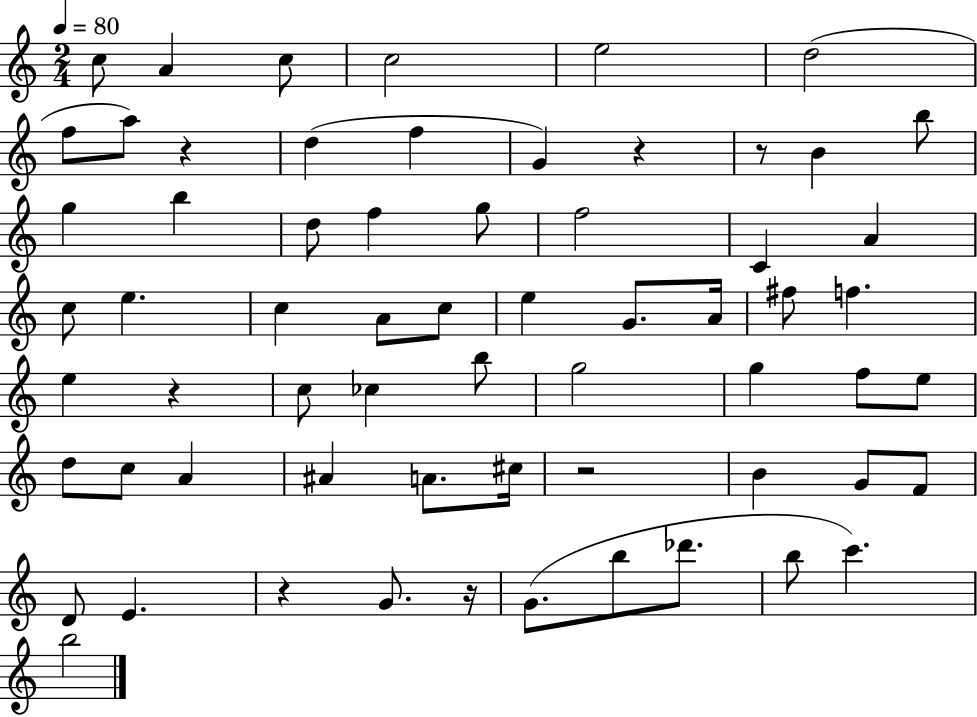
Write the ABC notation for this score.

X:1
T:
M:2/4
L:1/8
Q:1/4=80
K:C
c A2 c | c4 | e4 | (d4 |
f a) z2 | (d2 f2 | G2) z2 | z B2 b |
g2 b2 | d f2 g | f4 | C2 A2 |
c e3 | c2 A c | e2 G3/2 A/2 | ^f =f3 |
e2 z2 | c _c2 b | g4 | g2 f e |
d c A2 | ^A2 =A3/2 ^c/2 | z4 | B2 G F |
D E3 | z2 G3/2 z/2 | (G3/2 b _d'3/2 | b c'3) |
b4 |]